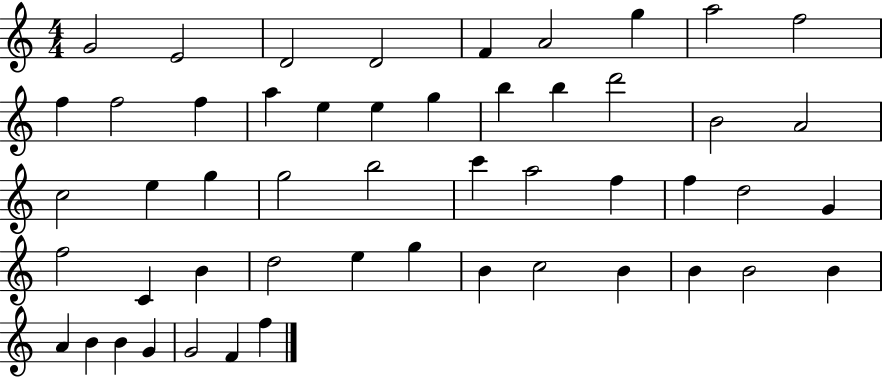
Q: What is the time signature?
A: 4/4